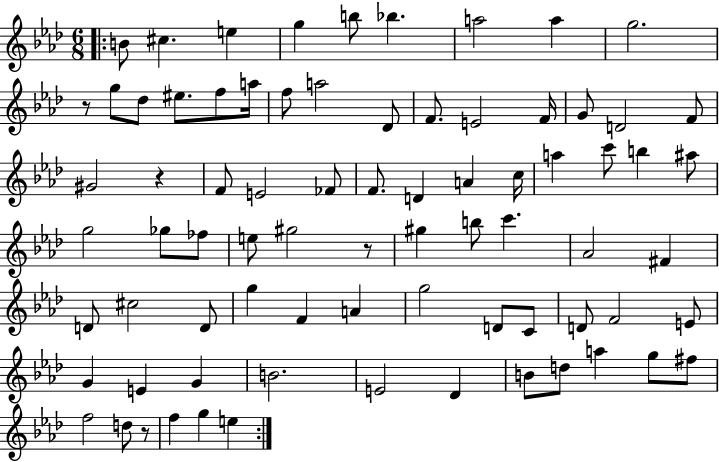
X:1
T:
M:6/8
L:1/8
K:Ab
|: =B ^c3 =e2 | g2 =b _b3 | =a4 =a2 | g6 |
z g d ^e3/2 f =a/2 | f =a4 D | F3/2 =E4 F/2 | G =D4 F |
^G4 z2 | F =E4 _F | F3/2 =D2 =A2 c/2 | =a2 c' =b2 ^a |
g4 _g _f | =e ^g4 z | ^g2 =b c'3 | A4 ^F2 |
=D ^c4 =D | g2 F2 =A2 | g4 =D C | =D F4 =E |
G2 =E2 G2 | =B6 | =E4 D2 | =B =d =a2 g ^f |
f4 =d z | f2 g2 =e2 :|